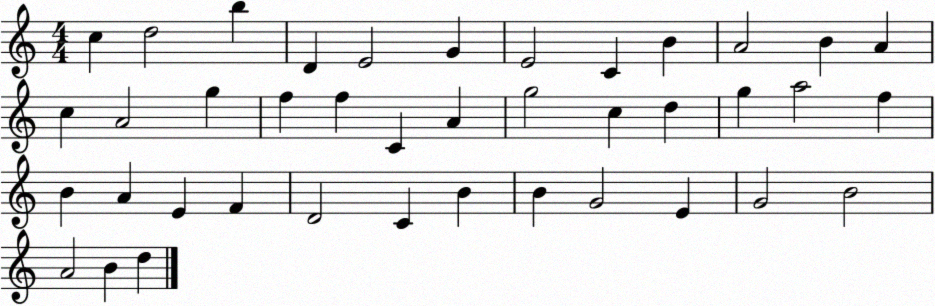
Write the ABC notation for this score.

X:1
T:
M:4/4
L:1/8
K:C
c2 d4 b2 | D2 E4 G2 | E4 C2 B2 | A4 B2 A2 |
c2 A4 g2 | f2 f2 C2 A2 | g4 c2 d2 | g2 a4 f2 |
B2 A2 E2 F2 | D4 C2 B2 | B2 G4 E2 | G4 B4 |
A4 B2 d2 |]